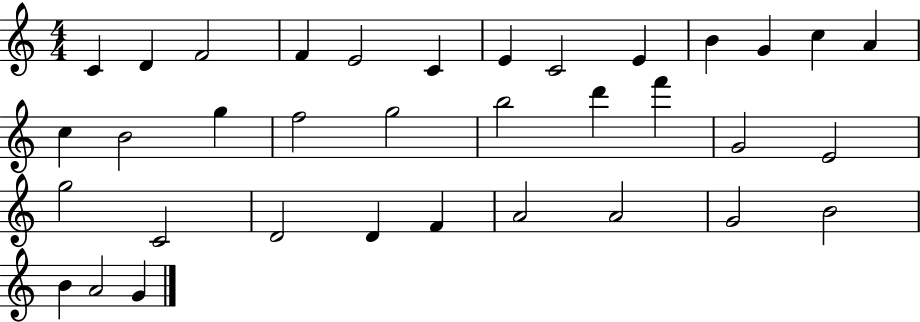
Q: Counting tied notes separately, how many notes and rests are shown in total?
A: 35